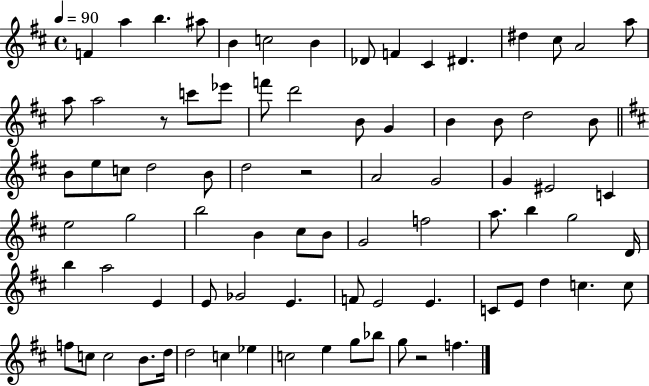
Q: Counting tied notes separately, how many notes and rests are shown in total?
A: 81